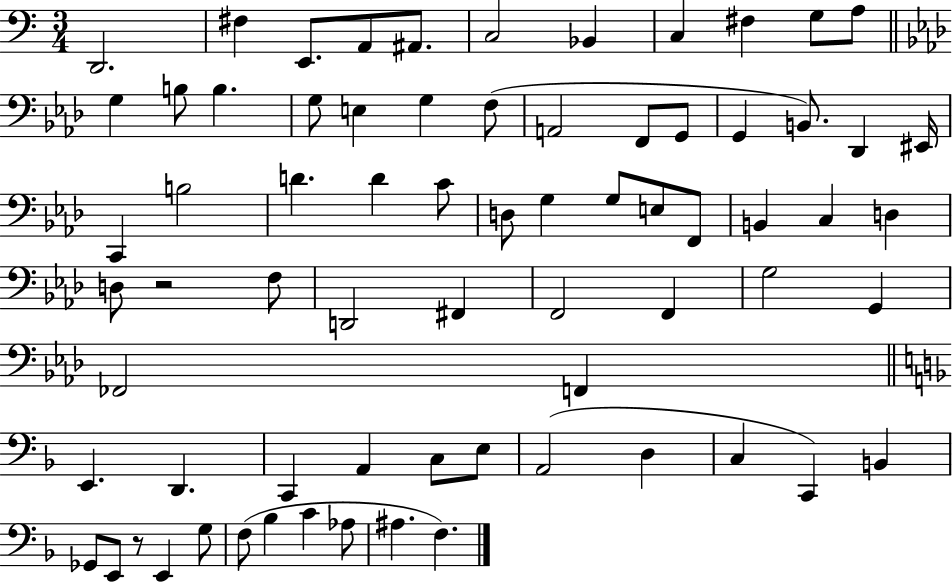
{
  \clef bass
  \numericTimeSignature
  \time 3/4
  \key c \major
  d,2. | fis4 e,8. a,8 ais,8. | c2 bes,4 | c4 fis4 g8 a8 | \break \bar "||" \break \key f \minor g4 b8 b4. | g8 e4 g4 f8( | a,2 f,8 g,8 | g,4 b,8.) des,4 eis,16 | \break c,4 b2 | d'4. d'4 c'8 | d8 g4 g8 e8 f,8 | b,4 c4 d4 | \break d8 r2 f8 | d,2 fis,4 | f,2 f,4 | g2 g,4 | \break fes,2 f,4 | \bar "||" \break \key f \major e,4. d,4. | c,4 a,4 c8 e8 | a,2( d4 | c4 c,4) b,4 | \break ges,8 e,8 r8 e,4 g8 | f8( bes4 c'4 aes8 | ais4. f4.) | \bar "|."
}